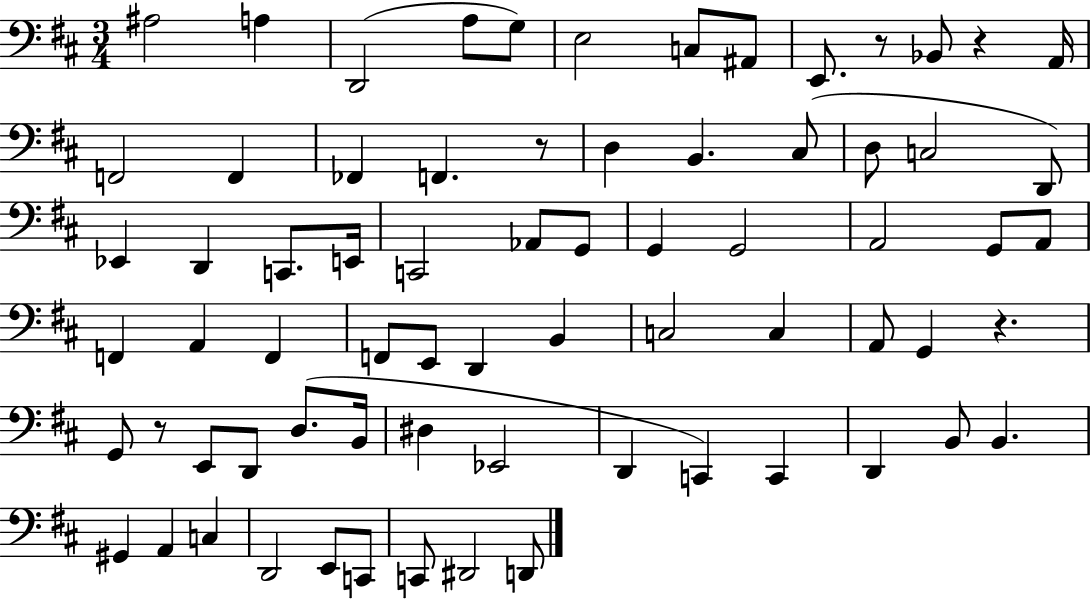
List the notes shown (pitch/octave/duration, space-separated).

A#3/h A3/q D2/h A3/e G3/e E3/h C3/e A#2/e E2/e. R/e Bb2/e R/q A2/s F2/h F2/q Fb2/q F2/q. R/e D3/q B2/q. C#3/e D3/e C3/h D2/e Eb2/q D2/q C2/e. E2/s C2/h Ab2/e G2/e G2/q G2/h A2/h G2/e A2/e F2/q A2/q F2/q F2/e E2/e D2/q B2/q C3/h C3/q A2/e G2/q R/q. G2/e R/e E2/e D2/e D3/e. B2/s D#3/q Eb2/h D2/q C2/q C2/q D2/q B2/e B2/q. G#2/q A2/q C3/q D2/h E2/e C2/e C2/e D#2/h D2/e